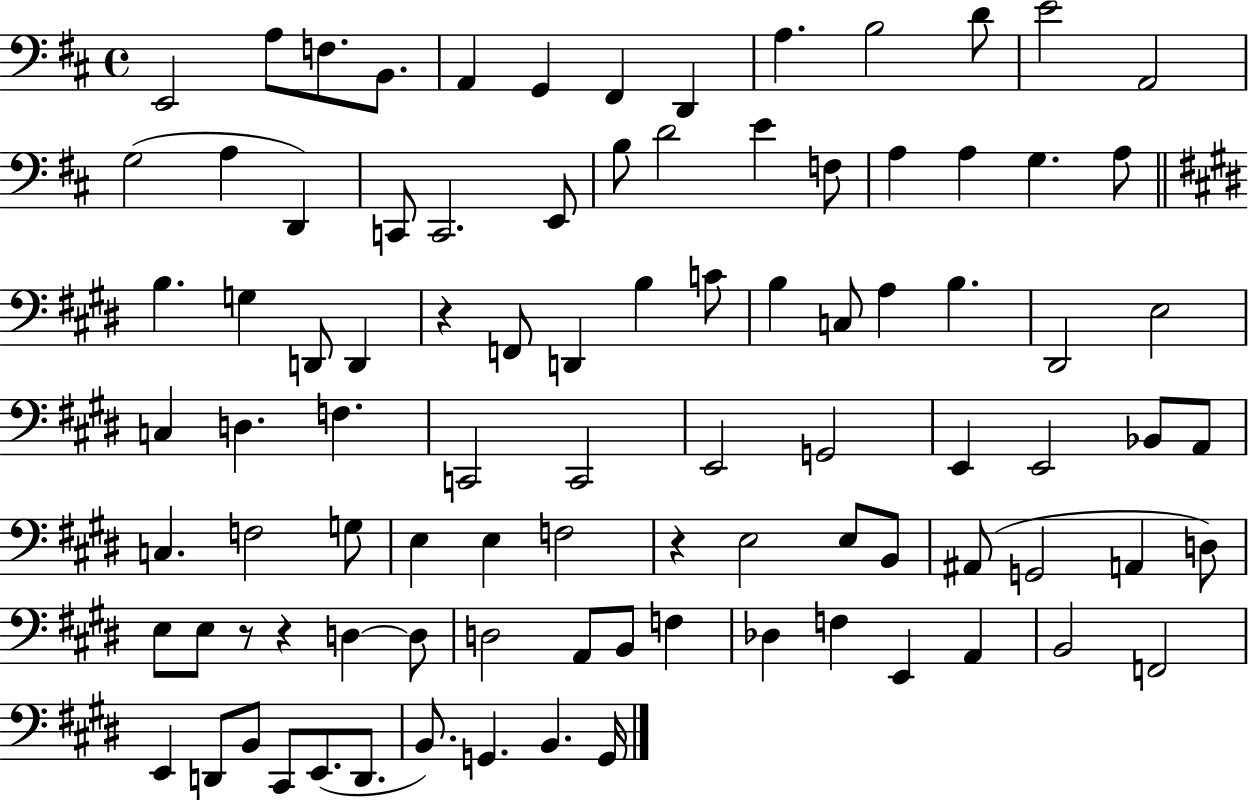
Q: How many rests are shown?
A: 4